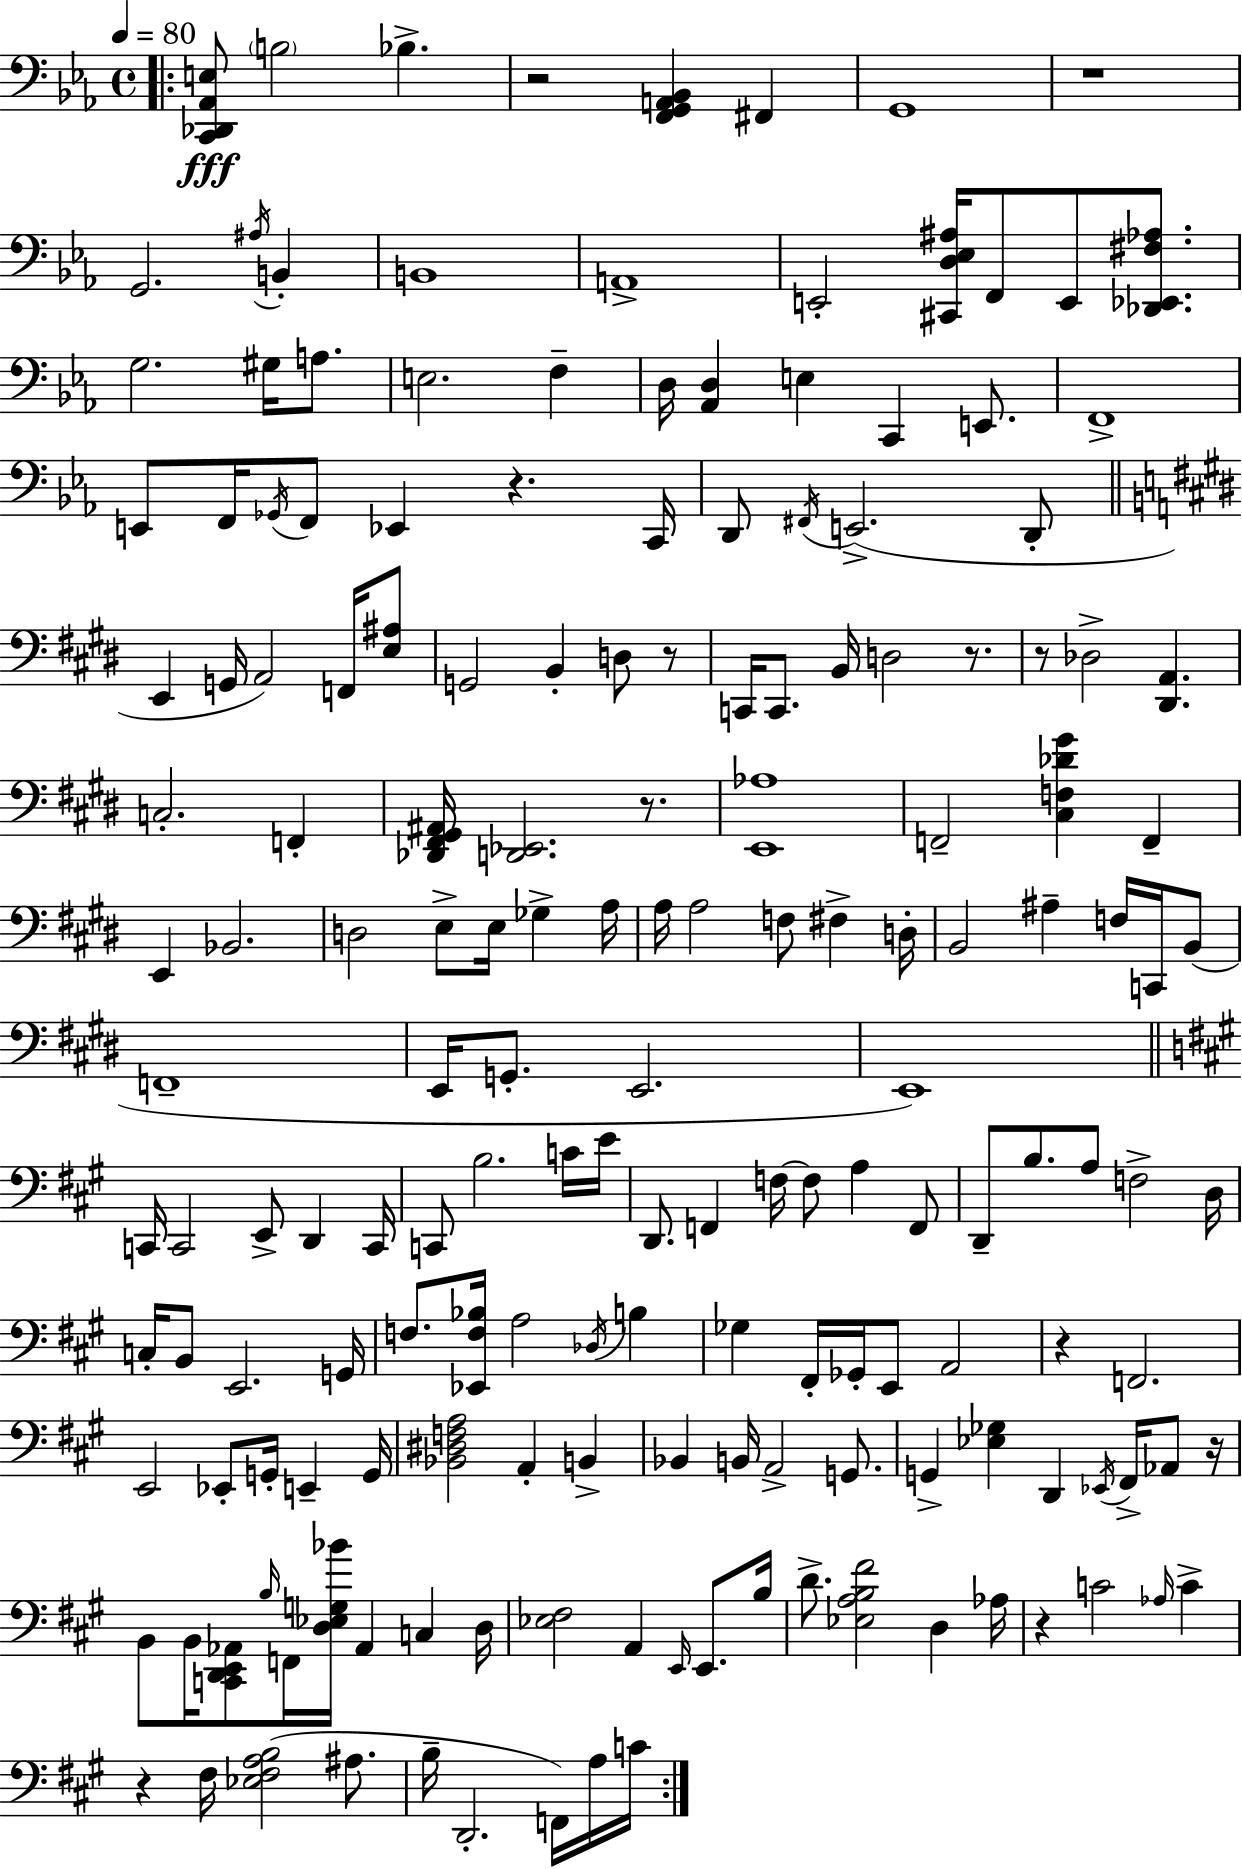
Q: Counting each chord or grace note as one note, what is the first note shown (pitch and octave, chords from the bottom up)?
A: [C2,Db2,Ab2,E3]